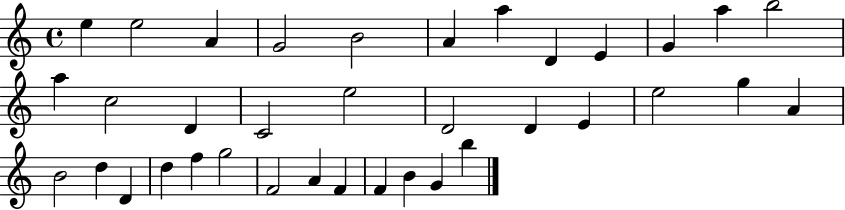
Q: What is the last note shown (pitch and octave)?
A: B5